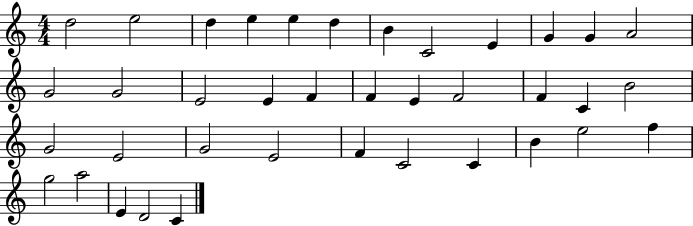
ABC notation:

X:1
T:
M:4/4
L:1/8
K:C
d4 e4 | d2 e2 e2 d2 | B2 C4 E2 | G2 G2 A4 |
G4 G4 | E4 E2 F2 | F2 E2 F4 | F2 C2 B4 |
G4 E4 | G4 E4 | F2 C4 C2 | B2 e4 f2 |
g4 a4 | E2 D4 C2 |]